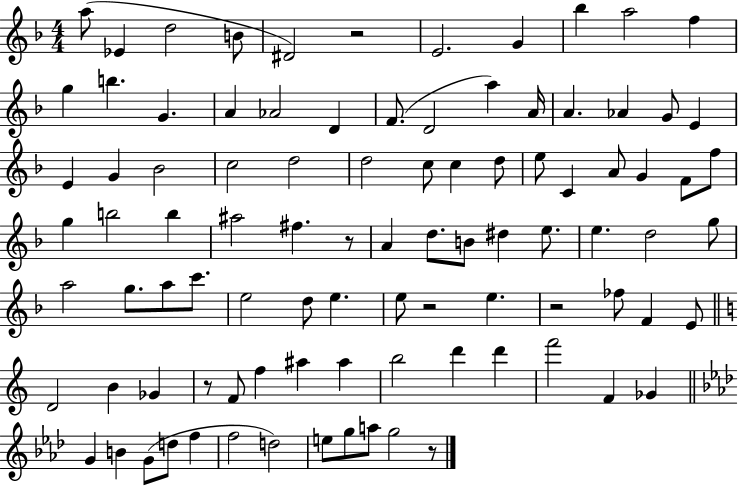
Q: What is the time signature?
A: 4/4